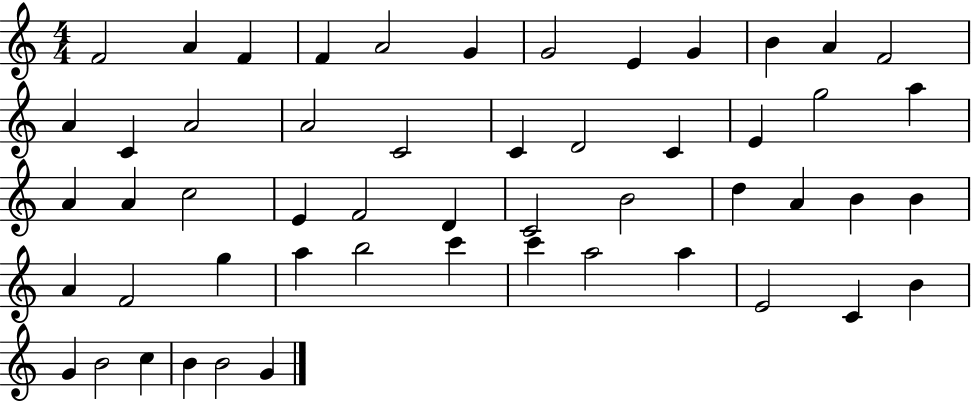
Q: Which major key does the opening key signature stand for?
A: C major